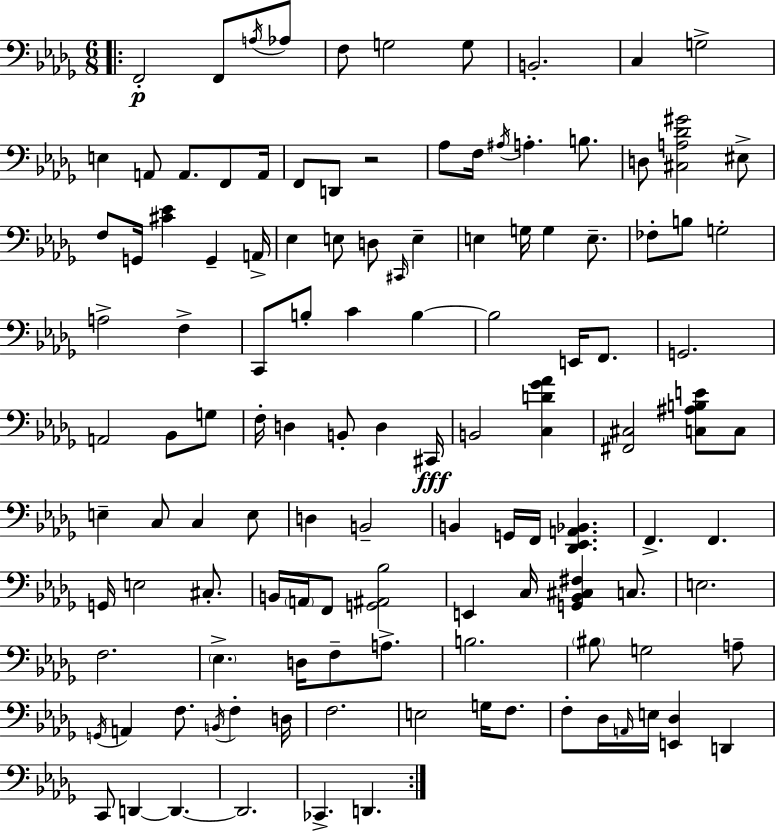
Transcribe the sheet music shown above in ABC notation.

X:1
T:
M:6/8
L:1/8
K:Bbm clef=bass
|: !p!.F,,4 F,, {/=A,/2} _A, | F, =G,4 =G, | .=B,,6 | C,2 !accent!=G,4 |
=E,2 =A,, =A,,3/2 F,, =A,,/2 | F,, =D,, z4 | A, F,/2 {/^A,/2} .=A,3 =B,3/2 | =D, [^C,=A,_D^G]4 !accent!^E, |
F, =G,,/2 [^CE]2 !tenuto!=G,,2 !accent!=A,,/2 | E,2 =E, =D, {^C,,/2} !tenuto!=E,2 | =E,2 =G,/2 =G,2 !tenuto!=E,3/2 | ._F, =B, .=G,4 |
!accent!=A,4 !accent!F,2 | C,, .=B, C2 =B,2- | =B,4 =E,,/2 F,,3/2 | =G,,6 |
=A,,4 B,, =G, | .F,/2 =D,2 .=B,, =D,2 !fff!^C,,/2 | =B,,4 [C,=DGA]2 | [^F,,^C,]4 [=C,^A,=B,=E] =C, |
!tenuto!=E,2 C, C,2 =E, | =D,2 !tenuto!=B,,4 | =B,,2 =G,,/2 F,,/2 [D,,E,,=A,,_B,,]3 | !accent!F,,3 F,,3 |
=G,,/2 =E,4 .^C,3/2 | =B,,/2 =A,,/2 F,, [=G,,^A,,_B,]4 | =E,,2 C,/2 [=G,,B,,^C,^F,]2 =C,3/2 | =E,6 |
F,6 | !accent!E,3 =D,/2 !tenuto!F, !accent!=A,3/2 | =B,6 | ^B, =G,4 !tenuto!=A, |
{/=G,,/2} =A,,2 F,3/2 {/=B,,/2} .F,2 =D,/2 | F,6 | =E,4 =G,/2 F,3/2 | .F, D,/2 {=A,,/2} =E,/2 [=E,,D,]2 =D,,2 |
C,, =D,,2- =D,,3- | =D,,6 | !accent!_C,,3 =D,,3 :|